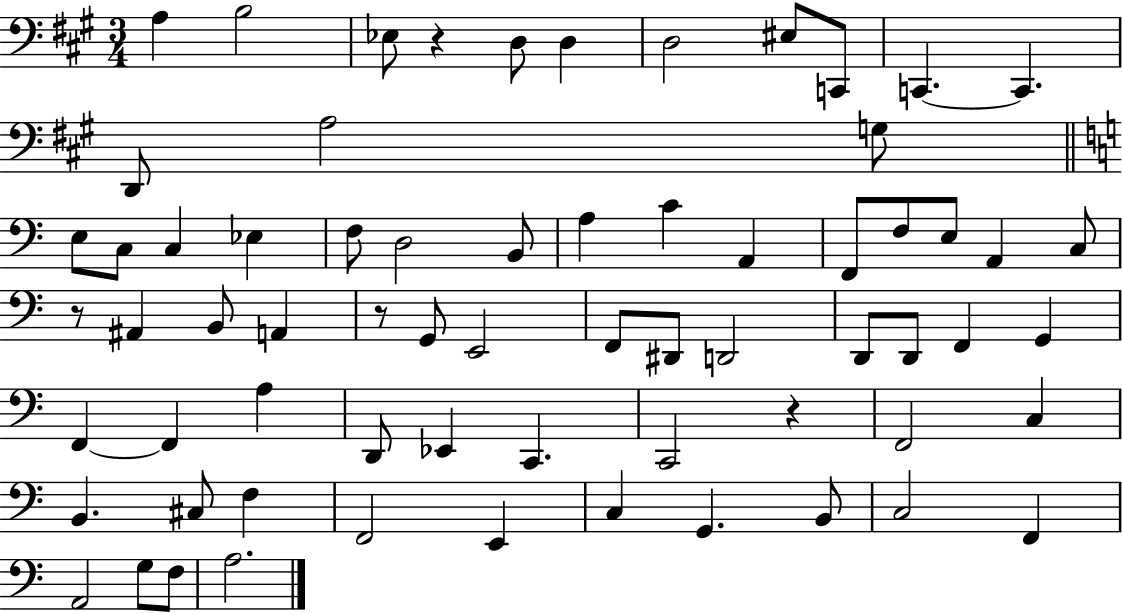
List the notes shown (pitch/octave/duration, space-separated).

A3/q B3/h Eb3/e R/q D3/e D3/q D3/h E#3/e C2/e C2/q. C2/q. D2/e A3/h G3/e E3/e C3/e C3/q Eb3/q F3/e D3/h B2/e A3/q C4/q A2/q F2/e F3/e E3/e A2/q C3/e R/e A#2/q B2/e A2/q R/e G2/e E2/h F2/e D#2/e D2/h D2/e D2/e F2/q G2/q F2/q F2/q A3/q D2/e Eb2/q C2/q. C2/h R/q F2/h C3/q B2/q. C#3/e F3/q F2/h E2/q C3/q G2/q. B2/e C3/h F2/q A2/h G3/e F3/e A3/h.